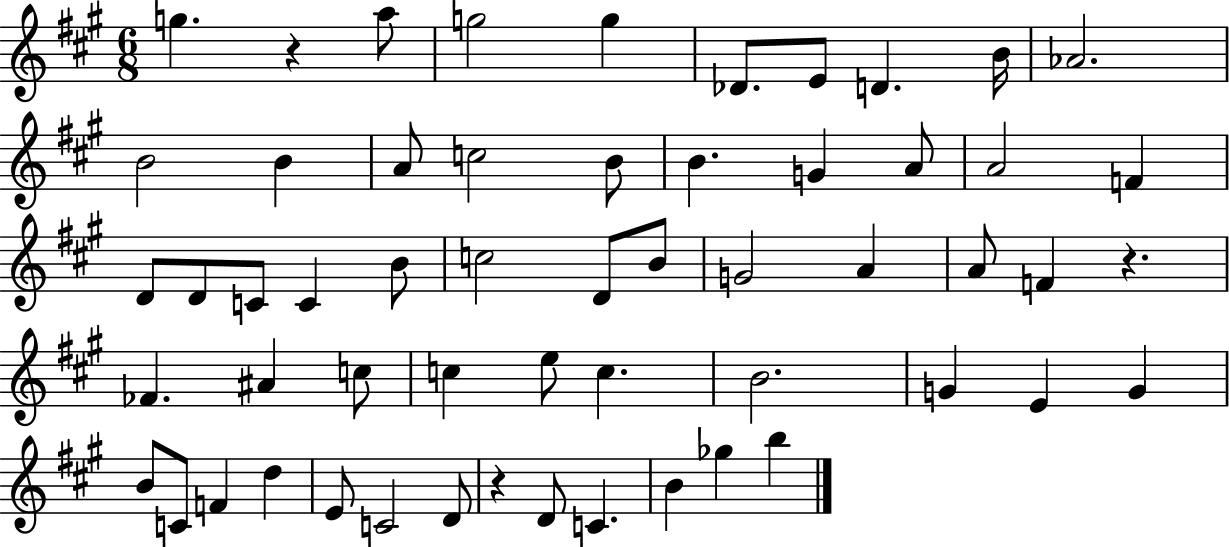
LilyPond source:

{
  \clef treble
  \numericTimeSignature
  \time 6/8
  \key a \major
  g''4. r4 a''8 | g''2 g''4 | des'8. e'8 d'4. b'16 | aes'2. | \break b'2 b'4 | a'8 c''2 b'8 | b'4. g'4 a'8 | a'2 f'4 | \break d'8 d'8 c'8 c'4 b'8 | c''2 d'8 b'8 | g'2 a'4 | a'8 f'4 r4. | \break fes'4. ais'4 c''8 | c''4 e''8 c''4. | b'2. | g'4 e'4 g'4 | \break b'8 c'8 f'4 d''4 | e'8 c'2 d'8 | r4 d'8 c'4. | b'4 ges''4 b''4 | \break \bar "|."
}